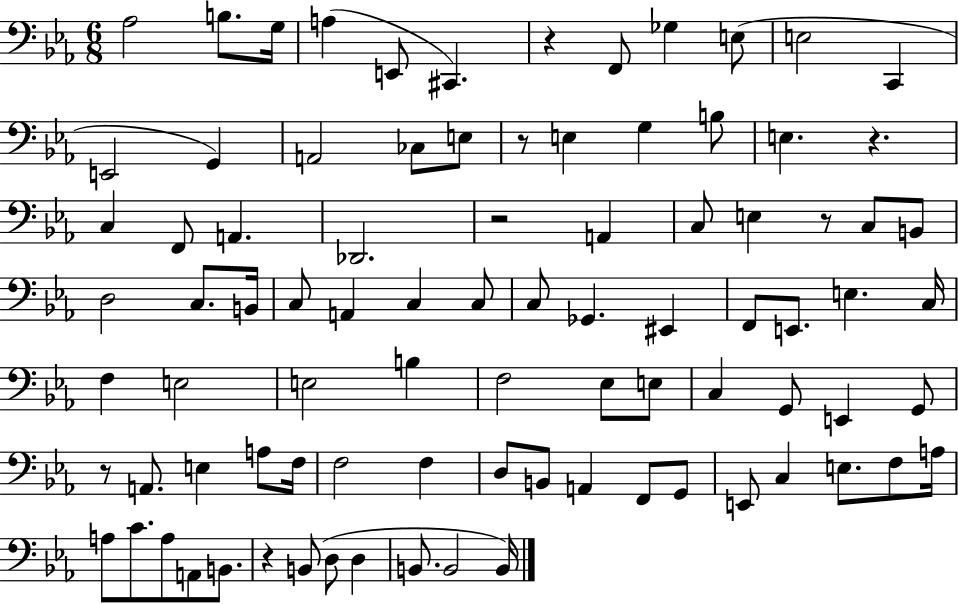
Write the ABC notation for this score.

X:1
T:
M:6/8
L:1/8
K:Eb clef=bass
A,4 =B,3/2 G,/2 | (=A,2 =E,, ^C,,3) | z2 F,, _G,2 (=E, | =E,4 C,,2 |
=E,,4 G,,2) | =A,,4 _C, =E, | z =E,2 G,2 =B, | =E,3 z3 |
C,2 F,, =A,,3 | _D,,6 | z4 =A,,2 | C, =E,2 z C, =B,, |
D,4 C,3/2 =B,,/2 | C, =A,,2 C,2 C, | C, _G,,3 ^E,,2 | F,, =E,,3/2 =E,3 C,/2 |
F,2 =E,4 | =E,4 =B,2 | F,4 E, =E, | C,2 G,, =E,,2 G,, |
z =A,,3/2 =E,2 =A, F,/2 | F,4 F,2 | D, =B,, =A,,2 F,, G,, | =E,, C,2 =E,3/2 F, =A,/2 |
=A, C3/2 =A, =A,, =B,,3/2 | z2 (=B,, D, D,2 | =B,,3/2 =B,,4 =B,,/2) |]